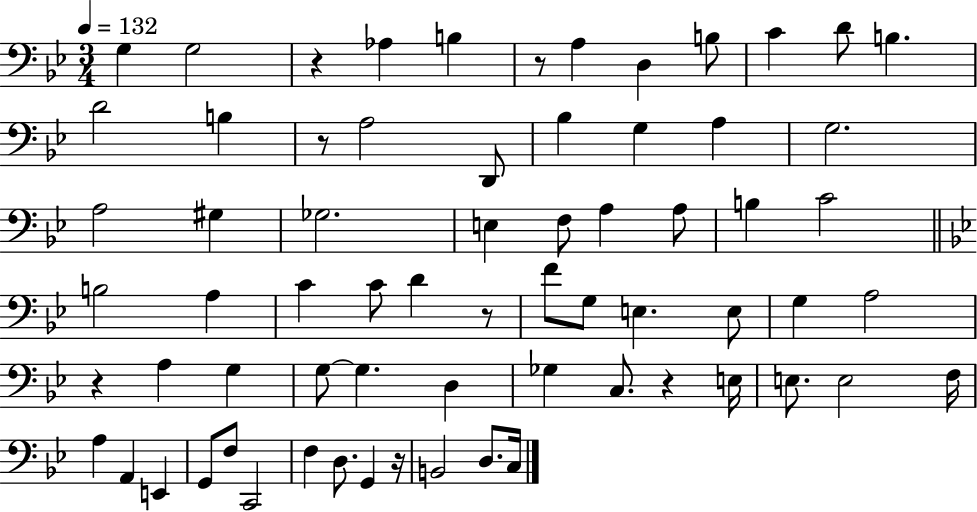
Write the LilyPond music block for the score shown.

{
  \clef bass
  \numericTimeSignature
  \time 3/4
  \key bes \major
  \tempo 4 = 132
  g4 g2 | r4 aes4 b4 | r8 a4 d4 b8 | c'4 d'8 b4. | \break d'2 b4 | r8 a2 d,8 | bes4 g4 a4 | g2. | \break a2 gis4 | ges2. | e4 f8 a4 a8 | b4 c'2 | \break \bar "||" \break \key bes \major b2 a4 | c'4 c'8 d'4 r8 | f'8 g8 e4. e8 | g4 a2 | \break r4 a4 g4 | g8~ g4. d4 | ges4 c8. r4 e16 | e8. e2 f16 | \break a4 a,4 e,4 | g,8 f8 c,2 | f4 d8. g,4 r16 | b,2 d8. c16 | \break \bar "|."
}